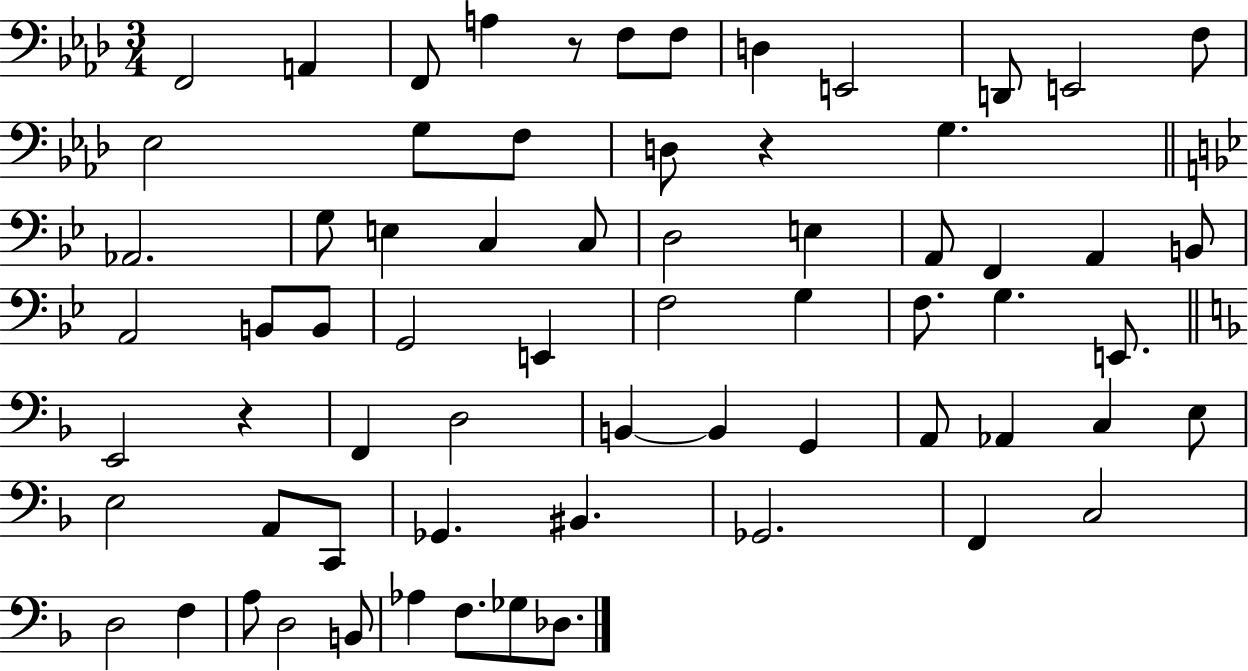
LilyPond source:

{
  \clef bass
  \numericTimeSignature
  \time 3/4
  \key aes \major
  f,2 a,4 | f,8 a4 r8 f8 f8 | d4 e,2 | d,8 e,2 f8 | \break ees2 g8 f8 | d8 r4 g4. | \bar "||" \break \key bes \major aes,2. | g8 e4 c4 c8 | d2 e4 | a,8 f,4 a,4 b,8 | \break a,2 b,8 b,8 | g,2 e,4 | f2 g4 | f8. g4. e,8. | \break \bar "||" \break \key f \major e,2 r4 | f,4 d2 | b,4~ b,4 g,4 | a,8 aes,4 c4 e8 | \break e2 a,8 c,8 | ges,4. bis,4. | ges,2. | f,4 c2 | \break d2 f4 | a8 d2 b,8 | aes4 f8. ges8 des8. | \bar "|."
}